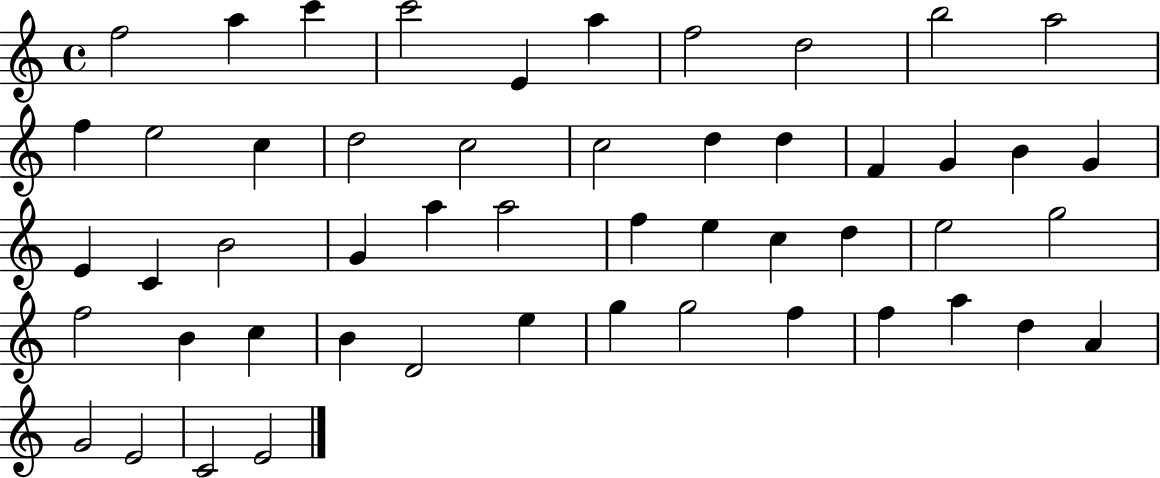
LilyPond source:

{
  \clef treble
  \time 4/4
  \defaultTimeSignature
  \key c \major
  f''2 a''4 c'''4 | c'''2 e'4 a''4 | f''2 d''2 | b''2 a''2 | \break f''4 e''2 c''4 | d''2 c''2 | c''2 d''4 d''4 | f'4 g'4 b'4 g'4 | \break e'4 c'4 b'2 | g'4 a''4 a''2 | f''4 e''4 c''4 d''4 | e''2 g''2 | \break f''2 b'4 c''4 | b'4 d'2 e''4 | g''4 g''2 f''4 | f''4 a''4 d''4 a'4 | \break g'2 e'2 | c'2 e'2 | \bar "|."
}